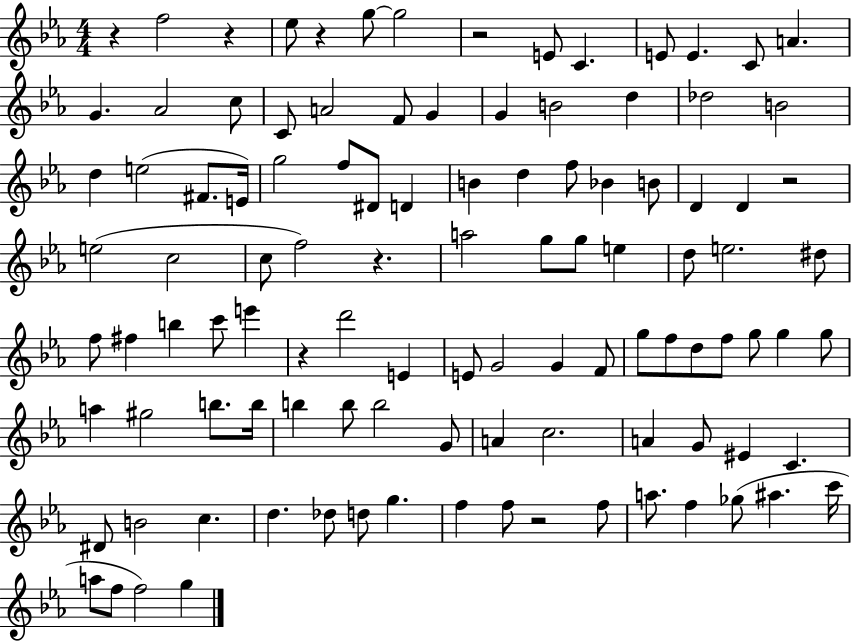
X:1
T:
M:4/4
L:1/8
K:Eb
z2 f4 z2 | e z2 g- g4 | z4 =E C3 | =E =E3 C =A3 |
G3 A4 c | C =A4 F G2 | G2 =B4 d2 | _d4 =B4 |
d2 (=e4 ^F3/2 =E/2) | g4 f ^D =D2 | =B2 d2 f _B2 =B | D2 D2 z4 |
(=e4 c4 | c f4) z3 | =a4 g g =e2 | d =e6 ^d |
f ^f2 =b2 c' =e'2 | z2 d'4 =E2 | =E G4 G2 F | g f d f g g2 g |
=a2 ^g4 =b3/2 =b/2 | =b2 =b =b4 G | =A2 c6 | =A2 G ^E2 C3 |
^D =B4 c3 | d3 _d =d g3 | f2 f z4 f | =a3/2 f2 (_g ^a3 c'/2 |
=a f f4) g2 |]